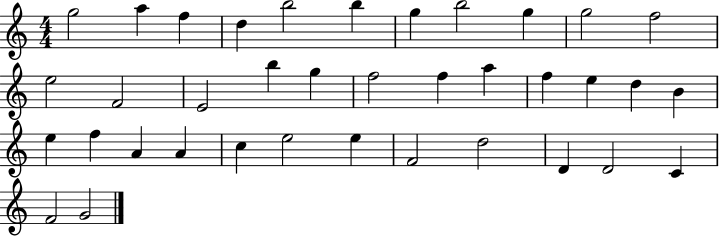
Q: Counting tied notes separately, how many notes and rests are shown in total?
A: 37